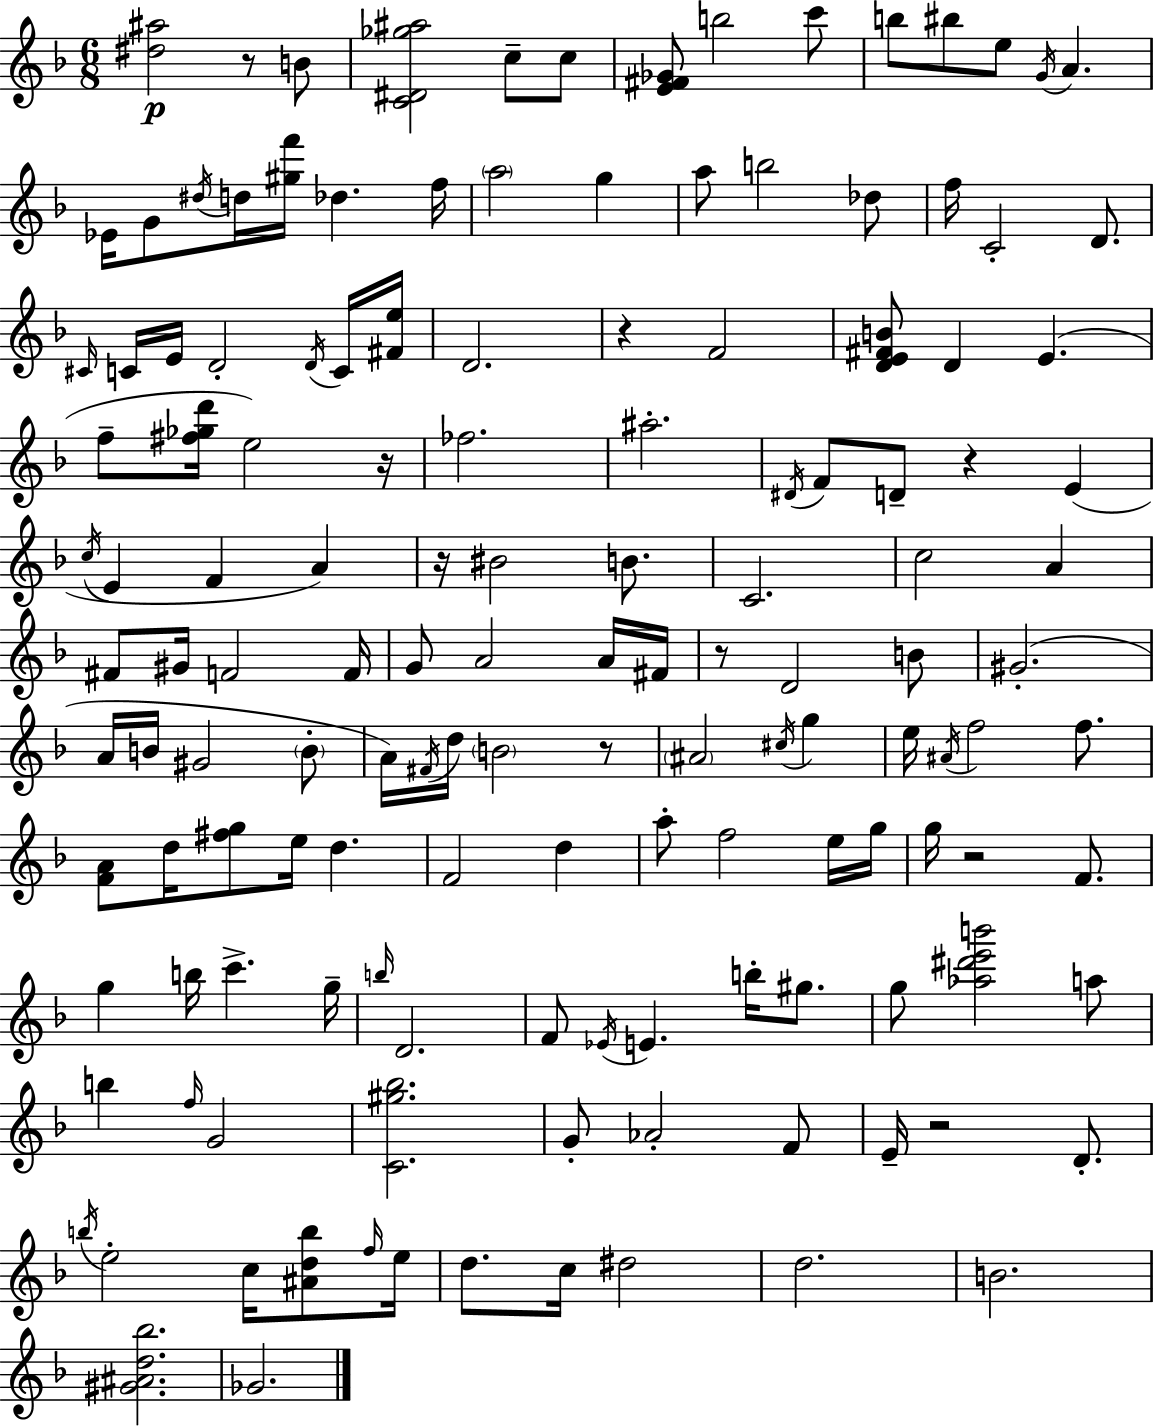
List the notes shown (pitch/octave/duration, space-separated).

[D#5,A#5]/h R/e B4/e [C4,D#4,Gb5,A#5]/h C5/e C5/e [E4,F#4,Gb4]/e B5/h C6/e B5/e B#5/e E5/e {G4/s} A4/q. Eb4/s G4/e {D#5/s} D5/s [G#5,F6]/s Db5/q. F5/s A5/h G5/q A5/e B5/h Db5/e F5/s C4/h D4/e. {C#4/s} C4/s E4/s D4/h {D4/s} C4/s [F#4,E5]/s D4/h. R/q F4/h [D4,E4,F#4,B4]/e D4/q E4/q. F5/e [F#5,Gb5,D6]/s E5/h R/s Fb5/h. A#5/h. {D#4/s} F4/e D4/e R/q E4/q {C5/s} E4/q F4/q A4/q R/s B#4/h B4/e. C4/h. C5/h A4/q F#4/e G#4/s F4/h F4/s G4/e A4/h A4/s F#4/s R/e D4/h B4/e G#4/h. A4/s B4/s G#4/h B4/e A4/s {F#4/s} D5/s B4/h R/e A#4/h {C#5/s} G5/q E5/s {A#4/s} F5/h F5/e. [F4,A4]/e D5/s [F#5,G5]/e E5/s D5/q. F4/h D5/q A5/e F5/h E5/s G5/s G5/s R/h F4/e. G5/q B5/s C6/q. G5/s {B5/s} D4/h. F4/e {Eb4/s} E4/q. B5/s G#5/e. G5/e [Ab5,D#6,E6,B6]/h A5/e B5/q {F5/s} G4/h [C4,G#5,Bb5]/h. G4/e Ab4/h F4/e E4/s R/h D4/e. {B5/s} E5/h C5/s [A#4,D5,B5]/e {F5/s} E5/s D5/e. C5/s D#5/h D5/h. B4/h. [G#4,A#4,D5,Bb5]/h. Gb4/h.